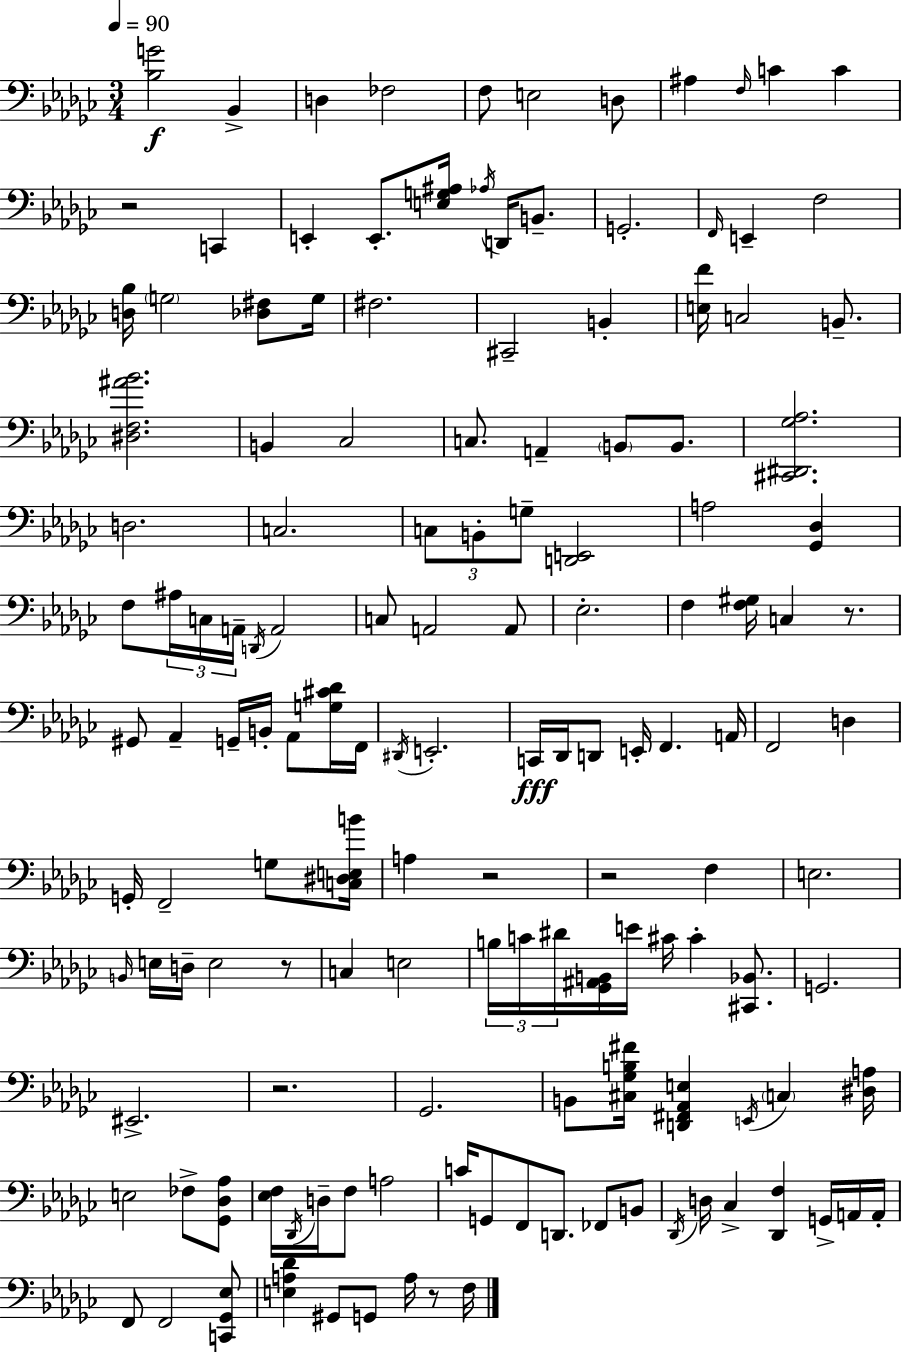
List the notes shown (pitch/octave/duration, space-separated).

[Bb3,G4]/h Bb2/q D3/q Fb3/h F3/e E3/h D3/e A#3/q {F3/s} C4/q C4/q R/h C2/q E2/q E2/e. [E3,G3,A#3]/s {Ab3/s} D2/s B2/e. G2/h. {F2/s} E2/q F3/h [D3,Bb3]/s G3/h [Db3,F#3]/e G3/s F#3/h. C#2/h B2/q [E3,F4]/s C3/h B2/e. [D#3,F3,A#4,Bb4]/h. B2/q Cb3/h C3/e. A2/q B2/e B2/e. [C#2,D#2,Gb3,Ab3]/h. D3/h. C3/h. 3(C3/e B2/e G3/e) [D2,E2]/h A3/h [Gb2,Db3]/q F3/e 3(A#3/s C3/s A2/s) {D2/s} A2/h C3/e A2/h A2/e Eb3/h. F3/q [F3,G#3]/s C3/q R/e. G#2/e Ab2/q G2/s B2/s Ab2/e [G3,C#4,Db4]/s F2/s {D#2/s} E2/h. C2/s Db2/s D2/e E2/s F2/q. A2/s F2/h D3/q G2/s F2/h G3/e [C3,D#3,E3,B4]/s A3/q R/h R/h F3/q E3/h. {B2/s} E3/s D3/s E3/h R/e C3/q E3/h 3(B3/s C4/s D#4/s) [Gb2,A#2,B2]/s E4/s C#4/s C#4/q [C#2,Bb2]/e. G2/h. E#2/h. R/h. Gb2/h. B2/e [C#3,Gb3,B3,F#4]/s [D2,F#2,Ab2,E3]/q {E2/s} C3/q [D#3,A3]/s E3/h Fb3/e [Gb2,Db3,Ab3]/e [Eb3,F3]/s {Db2/s} D3/s F3/e A3/h C4/s G2/e F2/e D2/e. Fb2/e B2/e {Db2/s} D3/s Cb3/q [Db2,F3]/q G2/s A2/s A2/s F2/e F2/h [C2,Gb2,Eb3]/e [E3,A3,Db4]/q G#2/e G2/e A3/s R/e F3/s